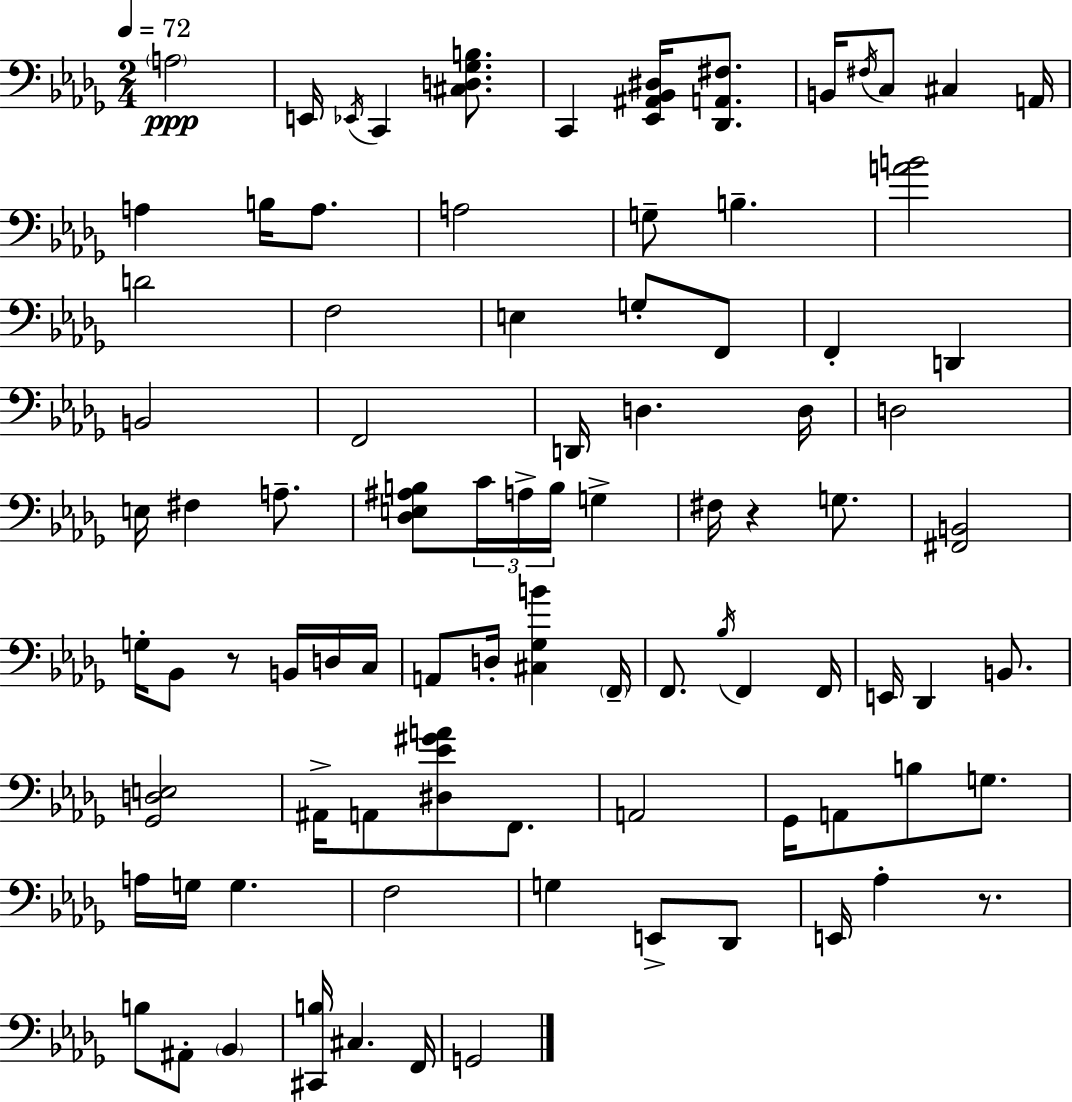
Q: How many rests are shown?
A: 3